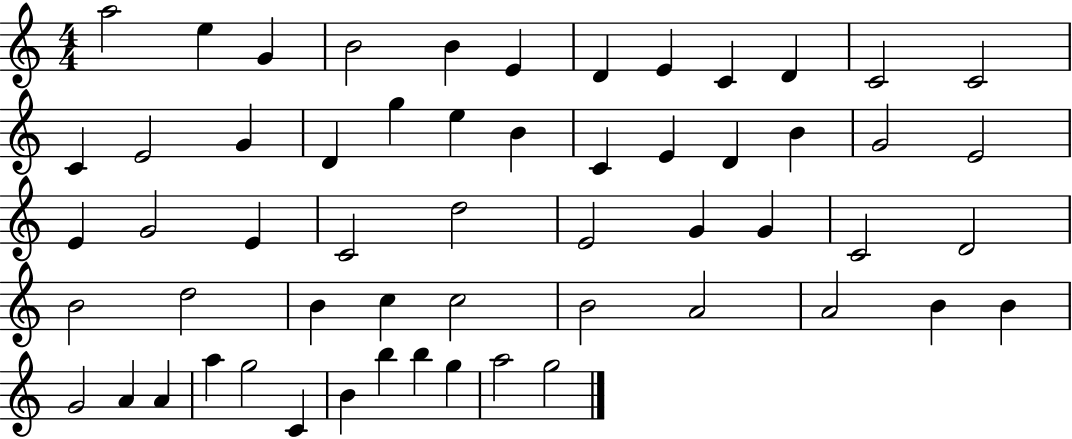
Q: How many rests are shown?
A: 0